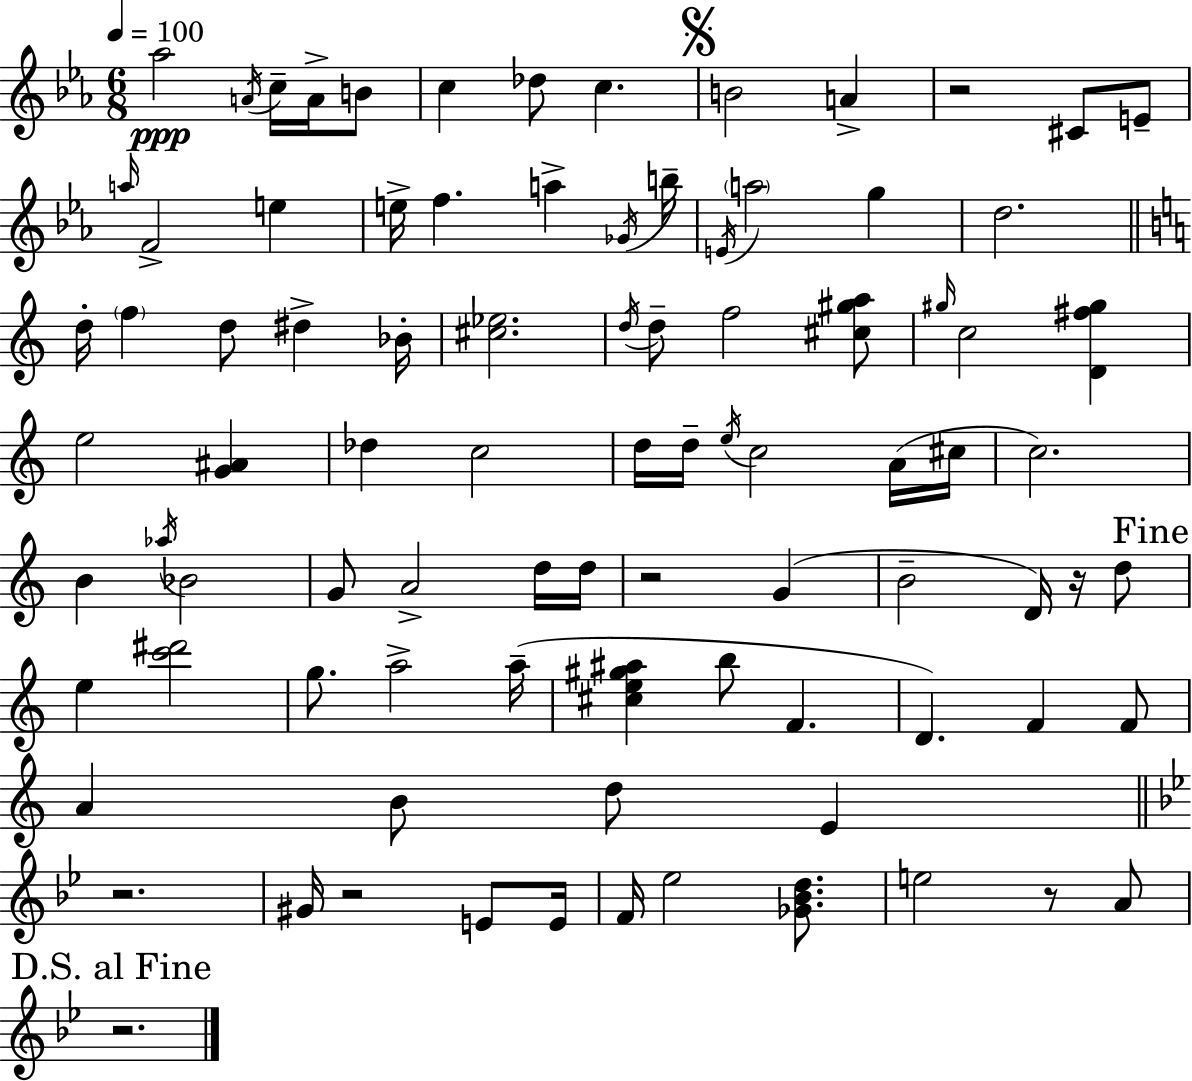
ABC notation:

X:1
T:
M:6/8
L:1/8
Q:1/4=100
K:Eb
!ppp!a4 {/=A/2} !tenuto!c/2 !accent!=A/2 =B | c2 _d c3 !segno!| =B4 !accent!=A2 | z4 ^C !tenuto!=E |
{=a/2} !accent!F4 =e2 | !accent!=e/2 f3 !accent!=a2 {/_G/2} !tenuto!=b/2 | {/=E/2} =a4 g2 | d6 ||
K:Am
.d/2 f2 d !accent!^d2 ._B/2 | [^c_e]6 | {/d/2} !tenuto!d f4 [^c^ga] | {^g/2} c4 [D^f^g]2 |
e4 [G^A]2 | _d2 c4 | d/2 !tenuto!d/2 {/e/2} c4 (A/2 ^c/2 | c6) |
B2 {/_a/2} _B4 | G !accent!A4 d/2 d/2 | z4 (G2 | !tenuto!B4 D/2) z/2 d "^Fine"|
e2 [c'^d']4 | g3/2 !accent!a4 (!tenuto!a/2 | [^ce^g^a]2 b F3 | D3) F2 F |
A2 B d E2 ||
K:Bb
z6 | ^G/2 z4 =E =E/2 | F/2 e4 [_GBd]3/2 | =e4 z A |
z6 "^D.S. al Fine"|]